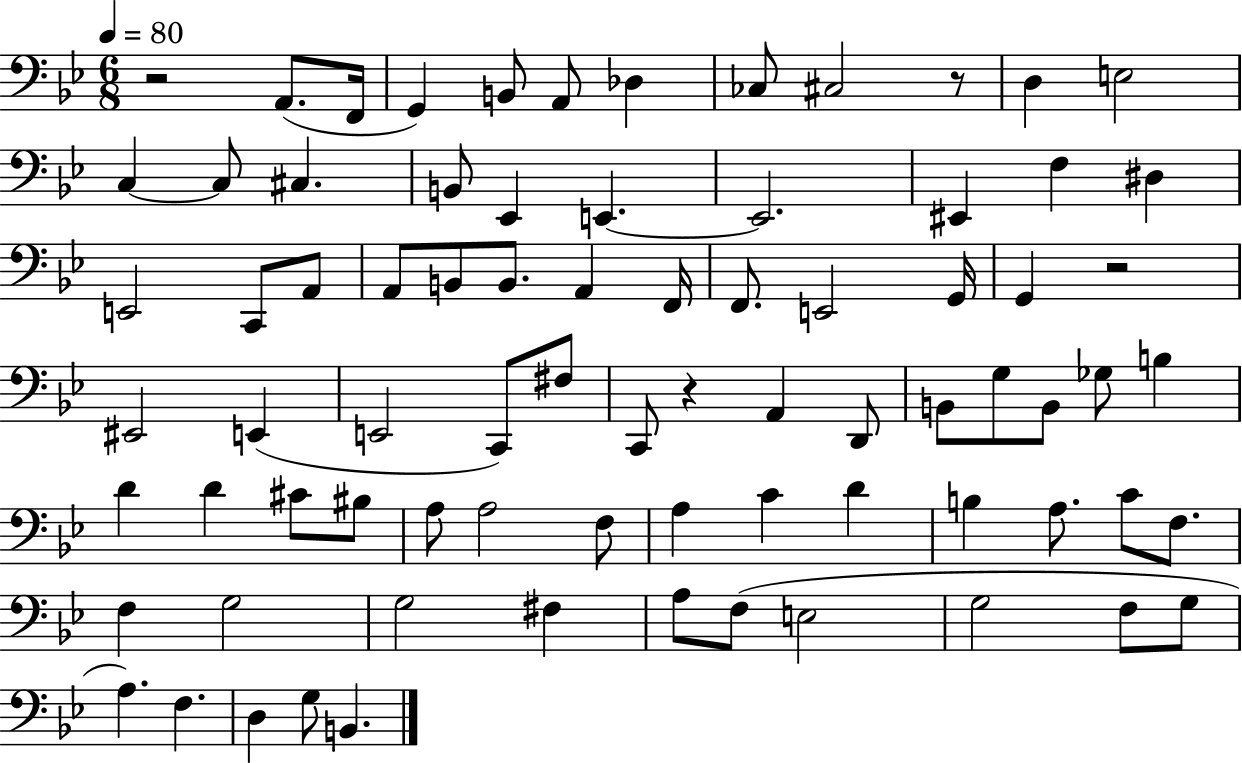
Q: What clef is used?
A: bass